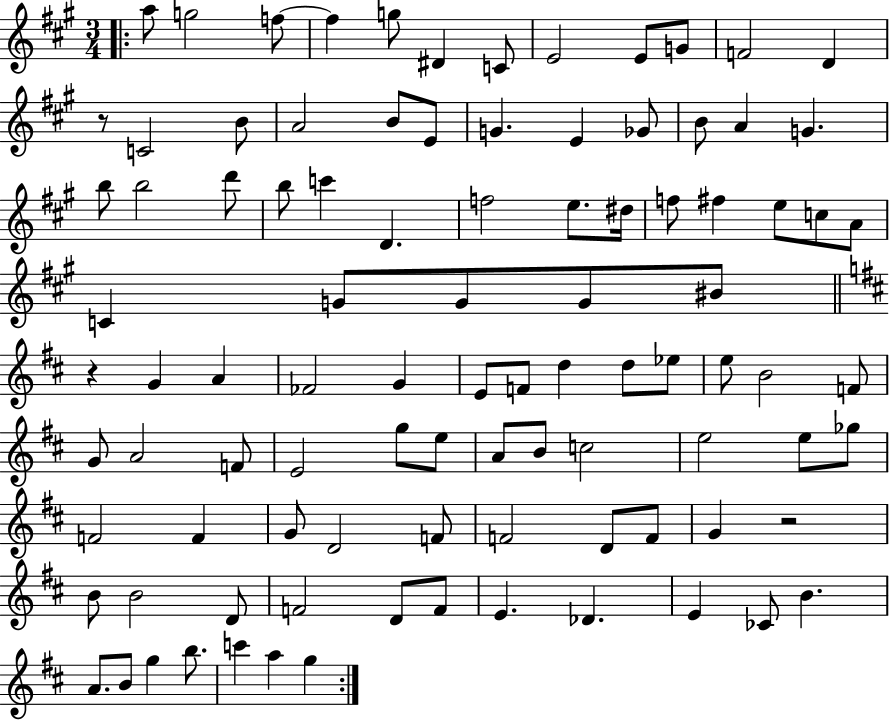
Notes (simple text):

A5/e G5/h F5/e F5/q G5/e D#4/q C4/e E4/h E4/e G4/e F4/h D4/q R/e C4/h B4/e A4/h B4/e E4/e G4/q. E4/q Gb4/e B4/e A4/q G4/q. B5/e B5/h D6/e B5/e C6/q D4/q. F5/h E5/e. D#5/s F5/e F#5/q E5/e C5/e A4/e C4/q G4/e G4/e G4/e B#4/e R/q G4/q A4/q Fb4/h G4/q E4/e F4/e D5/q D5/e Eb5/e E5/e B4/h F4/e G4/e A4/h F4/e E4/h G5/e E5/e A4/e B4/e C5/h E5/h E5/e Gb5/e F4/h F4/q G4/e D4/h F4/e F4/h D4/e F4/e G4/q R/h B4/e B4/h D4/e F4/h D4/e F4/e E4/q. Db4/q. E4/q Cb4/e B4/q. A4/e. B4/e G5/q B5/e. C6/q A5/q G5/q